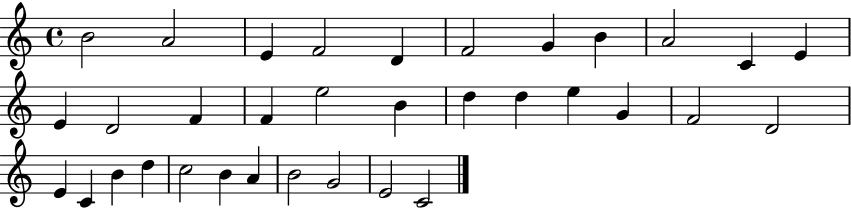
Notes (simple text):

B4/h A4/h E4/q F4/h D4/q F4/h G4/q B4/q A4/h C4/q E4/q E4/q D4/h F4/q F4/q E5/h B4/q D5/q D5/q E5/q G4/q F4/h D4/h E4/q C4/q B4/q D5/q C5/h B4/q A4/q B4/h G4/h E4/h C4/h